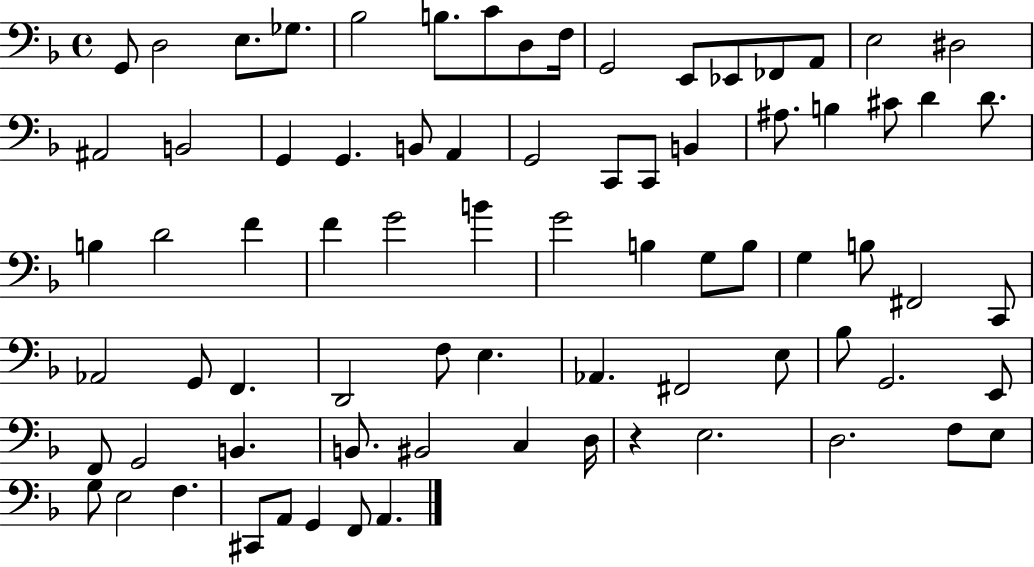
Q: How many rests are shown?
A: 1